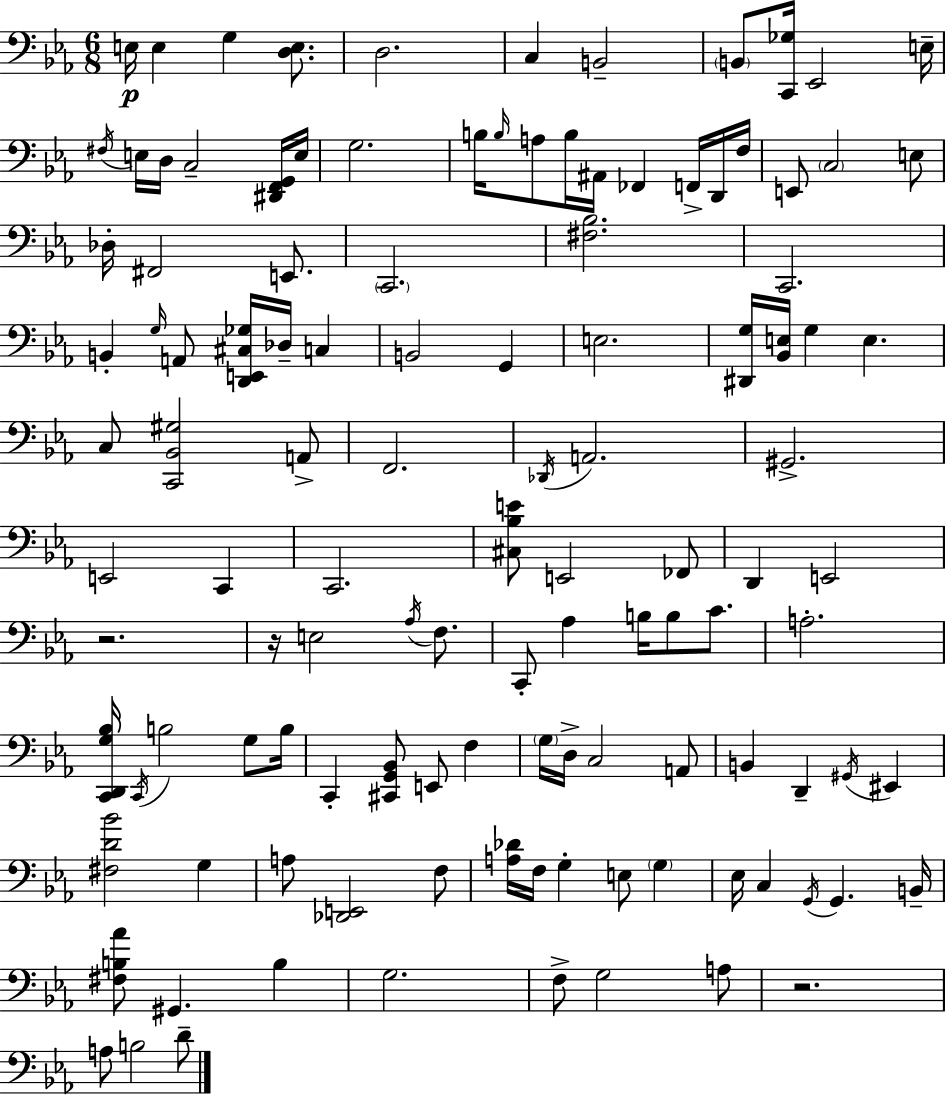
{
  \clef bass
  \numericTimeSignature
  \time 6/8
  \key c \minor
  e16\p e4 g4 <d e>8. | d2. | c4 b,2-- | \parenthesize b,8 <c, ges>16 ees,2 e16-- | \break \acciaccatura { fis16 } e16 d16 c2-- <dis, f, g,>16 e16 | g2. | b16 \grace { b16 } a8 b16 ais,16 fes,4 f,16-> d,16 f16 | e,8 \parenthesize c2 e8 | \break des16-. fis,2 e,8. | \parenthesize c,2. | <fis bes>2. | c,2. | \break b,4-. \grace { g16 } a,8 <d, e, cis ges>16 des16-- c4 | b,2 g,4 | e2. | <dis, g>16 <bes, e>16 g4 e4. | \break c8 <c, bes, gis>2 a,8-> | f,2. | \acciaccatura { des,16 } a,2. | gis,2.-> | \break e,2 c,4 | c,2. | <cis bes e'>8 e,2 fes,8 | d,4 e,2 | \break r2. | r16 e2 \acciaccatura { aes16 } f8. | c,8-. aes4 b16 b8 c'8. | a2.-. | \break <c, d, g bes>16 \acciaccatura { c,16 } b2 g8 b16 | c,4-. <cis, g, bes,>8 e,8 f4 | \parenthesize g16 d16-> c2 a,8 | b,4 d,4-- \acciaccatura { gis,16 } eis,4 | \break <fis d' bes'>2 g4 | a8 <des, e,>2 f8 | <a des'>16 f16 g4-. e8 \parenthesize g4 | ees16 c4 \acciaccatura { g,16 } g,4. b,16-- | \break <fis b aes'>8 gis,4. b4 | g2. | f8-> g2 a8 | r2. | \break a8 b2 d'8-- | \bar "|."
}